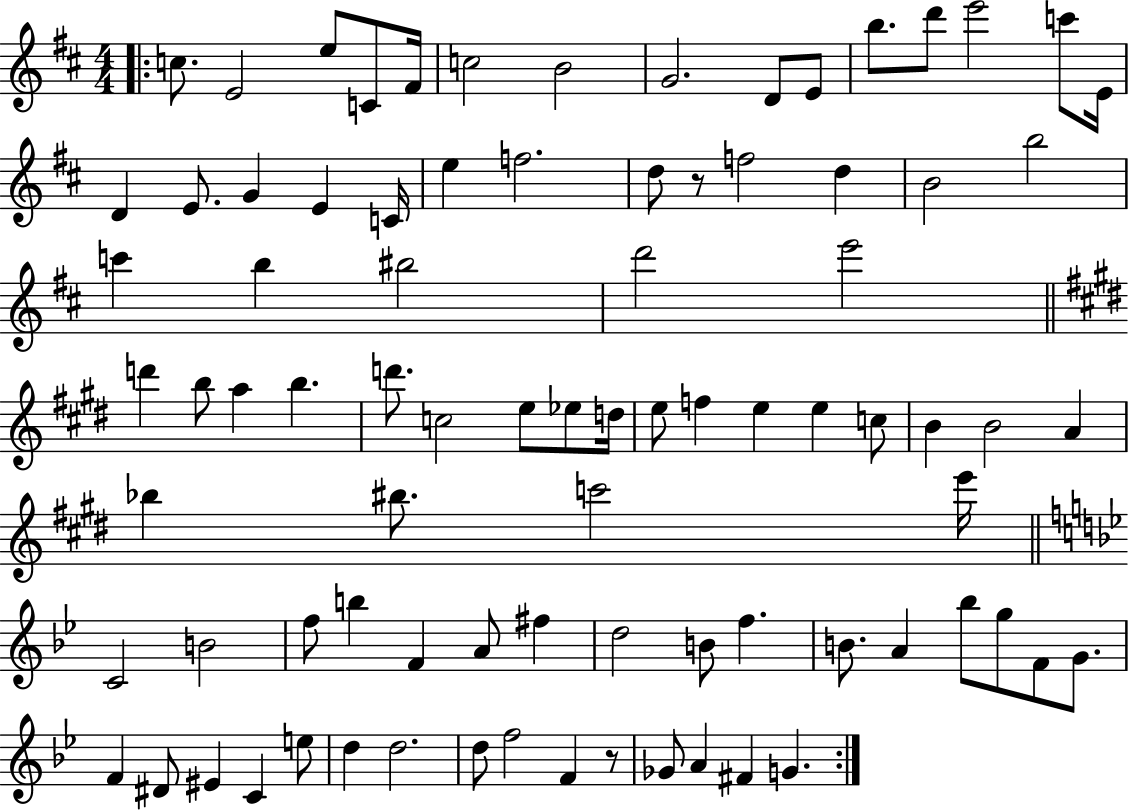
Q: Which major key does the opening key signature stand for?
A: D major